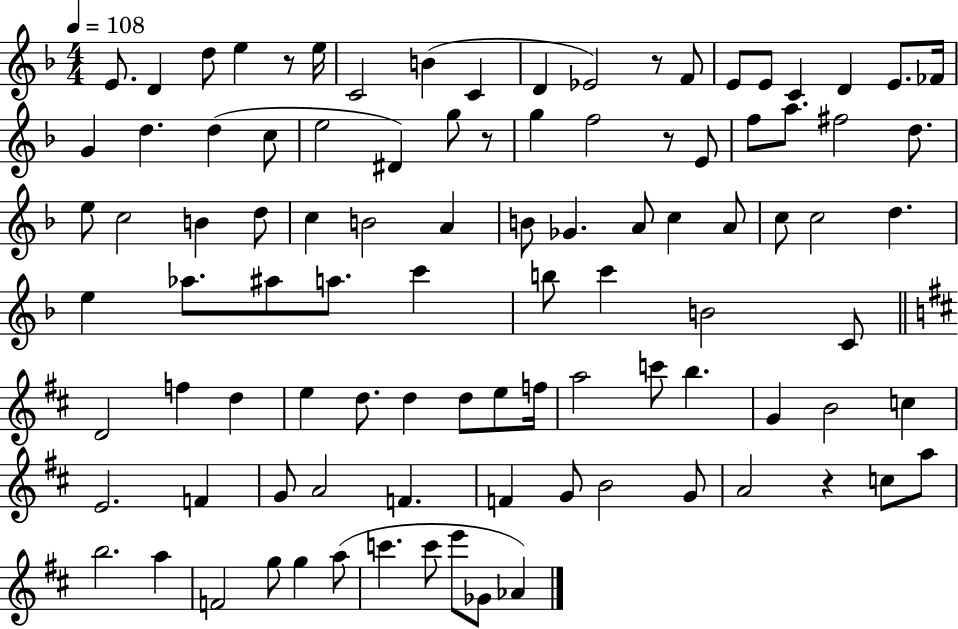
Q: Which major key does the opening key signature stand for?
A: F major